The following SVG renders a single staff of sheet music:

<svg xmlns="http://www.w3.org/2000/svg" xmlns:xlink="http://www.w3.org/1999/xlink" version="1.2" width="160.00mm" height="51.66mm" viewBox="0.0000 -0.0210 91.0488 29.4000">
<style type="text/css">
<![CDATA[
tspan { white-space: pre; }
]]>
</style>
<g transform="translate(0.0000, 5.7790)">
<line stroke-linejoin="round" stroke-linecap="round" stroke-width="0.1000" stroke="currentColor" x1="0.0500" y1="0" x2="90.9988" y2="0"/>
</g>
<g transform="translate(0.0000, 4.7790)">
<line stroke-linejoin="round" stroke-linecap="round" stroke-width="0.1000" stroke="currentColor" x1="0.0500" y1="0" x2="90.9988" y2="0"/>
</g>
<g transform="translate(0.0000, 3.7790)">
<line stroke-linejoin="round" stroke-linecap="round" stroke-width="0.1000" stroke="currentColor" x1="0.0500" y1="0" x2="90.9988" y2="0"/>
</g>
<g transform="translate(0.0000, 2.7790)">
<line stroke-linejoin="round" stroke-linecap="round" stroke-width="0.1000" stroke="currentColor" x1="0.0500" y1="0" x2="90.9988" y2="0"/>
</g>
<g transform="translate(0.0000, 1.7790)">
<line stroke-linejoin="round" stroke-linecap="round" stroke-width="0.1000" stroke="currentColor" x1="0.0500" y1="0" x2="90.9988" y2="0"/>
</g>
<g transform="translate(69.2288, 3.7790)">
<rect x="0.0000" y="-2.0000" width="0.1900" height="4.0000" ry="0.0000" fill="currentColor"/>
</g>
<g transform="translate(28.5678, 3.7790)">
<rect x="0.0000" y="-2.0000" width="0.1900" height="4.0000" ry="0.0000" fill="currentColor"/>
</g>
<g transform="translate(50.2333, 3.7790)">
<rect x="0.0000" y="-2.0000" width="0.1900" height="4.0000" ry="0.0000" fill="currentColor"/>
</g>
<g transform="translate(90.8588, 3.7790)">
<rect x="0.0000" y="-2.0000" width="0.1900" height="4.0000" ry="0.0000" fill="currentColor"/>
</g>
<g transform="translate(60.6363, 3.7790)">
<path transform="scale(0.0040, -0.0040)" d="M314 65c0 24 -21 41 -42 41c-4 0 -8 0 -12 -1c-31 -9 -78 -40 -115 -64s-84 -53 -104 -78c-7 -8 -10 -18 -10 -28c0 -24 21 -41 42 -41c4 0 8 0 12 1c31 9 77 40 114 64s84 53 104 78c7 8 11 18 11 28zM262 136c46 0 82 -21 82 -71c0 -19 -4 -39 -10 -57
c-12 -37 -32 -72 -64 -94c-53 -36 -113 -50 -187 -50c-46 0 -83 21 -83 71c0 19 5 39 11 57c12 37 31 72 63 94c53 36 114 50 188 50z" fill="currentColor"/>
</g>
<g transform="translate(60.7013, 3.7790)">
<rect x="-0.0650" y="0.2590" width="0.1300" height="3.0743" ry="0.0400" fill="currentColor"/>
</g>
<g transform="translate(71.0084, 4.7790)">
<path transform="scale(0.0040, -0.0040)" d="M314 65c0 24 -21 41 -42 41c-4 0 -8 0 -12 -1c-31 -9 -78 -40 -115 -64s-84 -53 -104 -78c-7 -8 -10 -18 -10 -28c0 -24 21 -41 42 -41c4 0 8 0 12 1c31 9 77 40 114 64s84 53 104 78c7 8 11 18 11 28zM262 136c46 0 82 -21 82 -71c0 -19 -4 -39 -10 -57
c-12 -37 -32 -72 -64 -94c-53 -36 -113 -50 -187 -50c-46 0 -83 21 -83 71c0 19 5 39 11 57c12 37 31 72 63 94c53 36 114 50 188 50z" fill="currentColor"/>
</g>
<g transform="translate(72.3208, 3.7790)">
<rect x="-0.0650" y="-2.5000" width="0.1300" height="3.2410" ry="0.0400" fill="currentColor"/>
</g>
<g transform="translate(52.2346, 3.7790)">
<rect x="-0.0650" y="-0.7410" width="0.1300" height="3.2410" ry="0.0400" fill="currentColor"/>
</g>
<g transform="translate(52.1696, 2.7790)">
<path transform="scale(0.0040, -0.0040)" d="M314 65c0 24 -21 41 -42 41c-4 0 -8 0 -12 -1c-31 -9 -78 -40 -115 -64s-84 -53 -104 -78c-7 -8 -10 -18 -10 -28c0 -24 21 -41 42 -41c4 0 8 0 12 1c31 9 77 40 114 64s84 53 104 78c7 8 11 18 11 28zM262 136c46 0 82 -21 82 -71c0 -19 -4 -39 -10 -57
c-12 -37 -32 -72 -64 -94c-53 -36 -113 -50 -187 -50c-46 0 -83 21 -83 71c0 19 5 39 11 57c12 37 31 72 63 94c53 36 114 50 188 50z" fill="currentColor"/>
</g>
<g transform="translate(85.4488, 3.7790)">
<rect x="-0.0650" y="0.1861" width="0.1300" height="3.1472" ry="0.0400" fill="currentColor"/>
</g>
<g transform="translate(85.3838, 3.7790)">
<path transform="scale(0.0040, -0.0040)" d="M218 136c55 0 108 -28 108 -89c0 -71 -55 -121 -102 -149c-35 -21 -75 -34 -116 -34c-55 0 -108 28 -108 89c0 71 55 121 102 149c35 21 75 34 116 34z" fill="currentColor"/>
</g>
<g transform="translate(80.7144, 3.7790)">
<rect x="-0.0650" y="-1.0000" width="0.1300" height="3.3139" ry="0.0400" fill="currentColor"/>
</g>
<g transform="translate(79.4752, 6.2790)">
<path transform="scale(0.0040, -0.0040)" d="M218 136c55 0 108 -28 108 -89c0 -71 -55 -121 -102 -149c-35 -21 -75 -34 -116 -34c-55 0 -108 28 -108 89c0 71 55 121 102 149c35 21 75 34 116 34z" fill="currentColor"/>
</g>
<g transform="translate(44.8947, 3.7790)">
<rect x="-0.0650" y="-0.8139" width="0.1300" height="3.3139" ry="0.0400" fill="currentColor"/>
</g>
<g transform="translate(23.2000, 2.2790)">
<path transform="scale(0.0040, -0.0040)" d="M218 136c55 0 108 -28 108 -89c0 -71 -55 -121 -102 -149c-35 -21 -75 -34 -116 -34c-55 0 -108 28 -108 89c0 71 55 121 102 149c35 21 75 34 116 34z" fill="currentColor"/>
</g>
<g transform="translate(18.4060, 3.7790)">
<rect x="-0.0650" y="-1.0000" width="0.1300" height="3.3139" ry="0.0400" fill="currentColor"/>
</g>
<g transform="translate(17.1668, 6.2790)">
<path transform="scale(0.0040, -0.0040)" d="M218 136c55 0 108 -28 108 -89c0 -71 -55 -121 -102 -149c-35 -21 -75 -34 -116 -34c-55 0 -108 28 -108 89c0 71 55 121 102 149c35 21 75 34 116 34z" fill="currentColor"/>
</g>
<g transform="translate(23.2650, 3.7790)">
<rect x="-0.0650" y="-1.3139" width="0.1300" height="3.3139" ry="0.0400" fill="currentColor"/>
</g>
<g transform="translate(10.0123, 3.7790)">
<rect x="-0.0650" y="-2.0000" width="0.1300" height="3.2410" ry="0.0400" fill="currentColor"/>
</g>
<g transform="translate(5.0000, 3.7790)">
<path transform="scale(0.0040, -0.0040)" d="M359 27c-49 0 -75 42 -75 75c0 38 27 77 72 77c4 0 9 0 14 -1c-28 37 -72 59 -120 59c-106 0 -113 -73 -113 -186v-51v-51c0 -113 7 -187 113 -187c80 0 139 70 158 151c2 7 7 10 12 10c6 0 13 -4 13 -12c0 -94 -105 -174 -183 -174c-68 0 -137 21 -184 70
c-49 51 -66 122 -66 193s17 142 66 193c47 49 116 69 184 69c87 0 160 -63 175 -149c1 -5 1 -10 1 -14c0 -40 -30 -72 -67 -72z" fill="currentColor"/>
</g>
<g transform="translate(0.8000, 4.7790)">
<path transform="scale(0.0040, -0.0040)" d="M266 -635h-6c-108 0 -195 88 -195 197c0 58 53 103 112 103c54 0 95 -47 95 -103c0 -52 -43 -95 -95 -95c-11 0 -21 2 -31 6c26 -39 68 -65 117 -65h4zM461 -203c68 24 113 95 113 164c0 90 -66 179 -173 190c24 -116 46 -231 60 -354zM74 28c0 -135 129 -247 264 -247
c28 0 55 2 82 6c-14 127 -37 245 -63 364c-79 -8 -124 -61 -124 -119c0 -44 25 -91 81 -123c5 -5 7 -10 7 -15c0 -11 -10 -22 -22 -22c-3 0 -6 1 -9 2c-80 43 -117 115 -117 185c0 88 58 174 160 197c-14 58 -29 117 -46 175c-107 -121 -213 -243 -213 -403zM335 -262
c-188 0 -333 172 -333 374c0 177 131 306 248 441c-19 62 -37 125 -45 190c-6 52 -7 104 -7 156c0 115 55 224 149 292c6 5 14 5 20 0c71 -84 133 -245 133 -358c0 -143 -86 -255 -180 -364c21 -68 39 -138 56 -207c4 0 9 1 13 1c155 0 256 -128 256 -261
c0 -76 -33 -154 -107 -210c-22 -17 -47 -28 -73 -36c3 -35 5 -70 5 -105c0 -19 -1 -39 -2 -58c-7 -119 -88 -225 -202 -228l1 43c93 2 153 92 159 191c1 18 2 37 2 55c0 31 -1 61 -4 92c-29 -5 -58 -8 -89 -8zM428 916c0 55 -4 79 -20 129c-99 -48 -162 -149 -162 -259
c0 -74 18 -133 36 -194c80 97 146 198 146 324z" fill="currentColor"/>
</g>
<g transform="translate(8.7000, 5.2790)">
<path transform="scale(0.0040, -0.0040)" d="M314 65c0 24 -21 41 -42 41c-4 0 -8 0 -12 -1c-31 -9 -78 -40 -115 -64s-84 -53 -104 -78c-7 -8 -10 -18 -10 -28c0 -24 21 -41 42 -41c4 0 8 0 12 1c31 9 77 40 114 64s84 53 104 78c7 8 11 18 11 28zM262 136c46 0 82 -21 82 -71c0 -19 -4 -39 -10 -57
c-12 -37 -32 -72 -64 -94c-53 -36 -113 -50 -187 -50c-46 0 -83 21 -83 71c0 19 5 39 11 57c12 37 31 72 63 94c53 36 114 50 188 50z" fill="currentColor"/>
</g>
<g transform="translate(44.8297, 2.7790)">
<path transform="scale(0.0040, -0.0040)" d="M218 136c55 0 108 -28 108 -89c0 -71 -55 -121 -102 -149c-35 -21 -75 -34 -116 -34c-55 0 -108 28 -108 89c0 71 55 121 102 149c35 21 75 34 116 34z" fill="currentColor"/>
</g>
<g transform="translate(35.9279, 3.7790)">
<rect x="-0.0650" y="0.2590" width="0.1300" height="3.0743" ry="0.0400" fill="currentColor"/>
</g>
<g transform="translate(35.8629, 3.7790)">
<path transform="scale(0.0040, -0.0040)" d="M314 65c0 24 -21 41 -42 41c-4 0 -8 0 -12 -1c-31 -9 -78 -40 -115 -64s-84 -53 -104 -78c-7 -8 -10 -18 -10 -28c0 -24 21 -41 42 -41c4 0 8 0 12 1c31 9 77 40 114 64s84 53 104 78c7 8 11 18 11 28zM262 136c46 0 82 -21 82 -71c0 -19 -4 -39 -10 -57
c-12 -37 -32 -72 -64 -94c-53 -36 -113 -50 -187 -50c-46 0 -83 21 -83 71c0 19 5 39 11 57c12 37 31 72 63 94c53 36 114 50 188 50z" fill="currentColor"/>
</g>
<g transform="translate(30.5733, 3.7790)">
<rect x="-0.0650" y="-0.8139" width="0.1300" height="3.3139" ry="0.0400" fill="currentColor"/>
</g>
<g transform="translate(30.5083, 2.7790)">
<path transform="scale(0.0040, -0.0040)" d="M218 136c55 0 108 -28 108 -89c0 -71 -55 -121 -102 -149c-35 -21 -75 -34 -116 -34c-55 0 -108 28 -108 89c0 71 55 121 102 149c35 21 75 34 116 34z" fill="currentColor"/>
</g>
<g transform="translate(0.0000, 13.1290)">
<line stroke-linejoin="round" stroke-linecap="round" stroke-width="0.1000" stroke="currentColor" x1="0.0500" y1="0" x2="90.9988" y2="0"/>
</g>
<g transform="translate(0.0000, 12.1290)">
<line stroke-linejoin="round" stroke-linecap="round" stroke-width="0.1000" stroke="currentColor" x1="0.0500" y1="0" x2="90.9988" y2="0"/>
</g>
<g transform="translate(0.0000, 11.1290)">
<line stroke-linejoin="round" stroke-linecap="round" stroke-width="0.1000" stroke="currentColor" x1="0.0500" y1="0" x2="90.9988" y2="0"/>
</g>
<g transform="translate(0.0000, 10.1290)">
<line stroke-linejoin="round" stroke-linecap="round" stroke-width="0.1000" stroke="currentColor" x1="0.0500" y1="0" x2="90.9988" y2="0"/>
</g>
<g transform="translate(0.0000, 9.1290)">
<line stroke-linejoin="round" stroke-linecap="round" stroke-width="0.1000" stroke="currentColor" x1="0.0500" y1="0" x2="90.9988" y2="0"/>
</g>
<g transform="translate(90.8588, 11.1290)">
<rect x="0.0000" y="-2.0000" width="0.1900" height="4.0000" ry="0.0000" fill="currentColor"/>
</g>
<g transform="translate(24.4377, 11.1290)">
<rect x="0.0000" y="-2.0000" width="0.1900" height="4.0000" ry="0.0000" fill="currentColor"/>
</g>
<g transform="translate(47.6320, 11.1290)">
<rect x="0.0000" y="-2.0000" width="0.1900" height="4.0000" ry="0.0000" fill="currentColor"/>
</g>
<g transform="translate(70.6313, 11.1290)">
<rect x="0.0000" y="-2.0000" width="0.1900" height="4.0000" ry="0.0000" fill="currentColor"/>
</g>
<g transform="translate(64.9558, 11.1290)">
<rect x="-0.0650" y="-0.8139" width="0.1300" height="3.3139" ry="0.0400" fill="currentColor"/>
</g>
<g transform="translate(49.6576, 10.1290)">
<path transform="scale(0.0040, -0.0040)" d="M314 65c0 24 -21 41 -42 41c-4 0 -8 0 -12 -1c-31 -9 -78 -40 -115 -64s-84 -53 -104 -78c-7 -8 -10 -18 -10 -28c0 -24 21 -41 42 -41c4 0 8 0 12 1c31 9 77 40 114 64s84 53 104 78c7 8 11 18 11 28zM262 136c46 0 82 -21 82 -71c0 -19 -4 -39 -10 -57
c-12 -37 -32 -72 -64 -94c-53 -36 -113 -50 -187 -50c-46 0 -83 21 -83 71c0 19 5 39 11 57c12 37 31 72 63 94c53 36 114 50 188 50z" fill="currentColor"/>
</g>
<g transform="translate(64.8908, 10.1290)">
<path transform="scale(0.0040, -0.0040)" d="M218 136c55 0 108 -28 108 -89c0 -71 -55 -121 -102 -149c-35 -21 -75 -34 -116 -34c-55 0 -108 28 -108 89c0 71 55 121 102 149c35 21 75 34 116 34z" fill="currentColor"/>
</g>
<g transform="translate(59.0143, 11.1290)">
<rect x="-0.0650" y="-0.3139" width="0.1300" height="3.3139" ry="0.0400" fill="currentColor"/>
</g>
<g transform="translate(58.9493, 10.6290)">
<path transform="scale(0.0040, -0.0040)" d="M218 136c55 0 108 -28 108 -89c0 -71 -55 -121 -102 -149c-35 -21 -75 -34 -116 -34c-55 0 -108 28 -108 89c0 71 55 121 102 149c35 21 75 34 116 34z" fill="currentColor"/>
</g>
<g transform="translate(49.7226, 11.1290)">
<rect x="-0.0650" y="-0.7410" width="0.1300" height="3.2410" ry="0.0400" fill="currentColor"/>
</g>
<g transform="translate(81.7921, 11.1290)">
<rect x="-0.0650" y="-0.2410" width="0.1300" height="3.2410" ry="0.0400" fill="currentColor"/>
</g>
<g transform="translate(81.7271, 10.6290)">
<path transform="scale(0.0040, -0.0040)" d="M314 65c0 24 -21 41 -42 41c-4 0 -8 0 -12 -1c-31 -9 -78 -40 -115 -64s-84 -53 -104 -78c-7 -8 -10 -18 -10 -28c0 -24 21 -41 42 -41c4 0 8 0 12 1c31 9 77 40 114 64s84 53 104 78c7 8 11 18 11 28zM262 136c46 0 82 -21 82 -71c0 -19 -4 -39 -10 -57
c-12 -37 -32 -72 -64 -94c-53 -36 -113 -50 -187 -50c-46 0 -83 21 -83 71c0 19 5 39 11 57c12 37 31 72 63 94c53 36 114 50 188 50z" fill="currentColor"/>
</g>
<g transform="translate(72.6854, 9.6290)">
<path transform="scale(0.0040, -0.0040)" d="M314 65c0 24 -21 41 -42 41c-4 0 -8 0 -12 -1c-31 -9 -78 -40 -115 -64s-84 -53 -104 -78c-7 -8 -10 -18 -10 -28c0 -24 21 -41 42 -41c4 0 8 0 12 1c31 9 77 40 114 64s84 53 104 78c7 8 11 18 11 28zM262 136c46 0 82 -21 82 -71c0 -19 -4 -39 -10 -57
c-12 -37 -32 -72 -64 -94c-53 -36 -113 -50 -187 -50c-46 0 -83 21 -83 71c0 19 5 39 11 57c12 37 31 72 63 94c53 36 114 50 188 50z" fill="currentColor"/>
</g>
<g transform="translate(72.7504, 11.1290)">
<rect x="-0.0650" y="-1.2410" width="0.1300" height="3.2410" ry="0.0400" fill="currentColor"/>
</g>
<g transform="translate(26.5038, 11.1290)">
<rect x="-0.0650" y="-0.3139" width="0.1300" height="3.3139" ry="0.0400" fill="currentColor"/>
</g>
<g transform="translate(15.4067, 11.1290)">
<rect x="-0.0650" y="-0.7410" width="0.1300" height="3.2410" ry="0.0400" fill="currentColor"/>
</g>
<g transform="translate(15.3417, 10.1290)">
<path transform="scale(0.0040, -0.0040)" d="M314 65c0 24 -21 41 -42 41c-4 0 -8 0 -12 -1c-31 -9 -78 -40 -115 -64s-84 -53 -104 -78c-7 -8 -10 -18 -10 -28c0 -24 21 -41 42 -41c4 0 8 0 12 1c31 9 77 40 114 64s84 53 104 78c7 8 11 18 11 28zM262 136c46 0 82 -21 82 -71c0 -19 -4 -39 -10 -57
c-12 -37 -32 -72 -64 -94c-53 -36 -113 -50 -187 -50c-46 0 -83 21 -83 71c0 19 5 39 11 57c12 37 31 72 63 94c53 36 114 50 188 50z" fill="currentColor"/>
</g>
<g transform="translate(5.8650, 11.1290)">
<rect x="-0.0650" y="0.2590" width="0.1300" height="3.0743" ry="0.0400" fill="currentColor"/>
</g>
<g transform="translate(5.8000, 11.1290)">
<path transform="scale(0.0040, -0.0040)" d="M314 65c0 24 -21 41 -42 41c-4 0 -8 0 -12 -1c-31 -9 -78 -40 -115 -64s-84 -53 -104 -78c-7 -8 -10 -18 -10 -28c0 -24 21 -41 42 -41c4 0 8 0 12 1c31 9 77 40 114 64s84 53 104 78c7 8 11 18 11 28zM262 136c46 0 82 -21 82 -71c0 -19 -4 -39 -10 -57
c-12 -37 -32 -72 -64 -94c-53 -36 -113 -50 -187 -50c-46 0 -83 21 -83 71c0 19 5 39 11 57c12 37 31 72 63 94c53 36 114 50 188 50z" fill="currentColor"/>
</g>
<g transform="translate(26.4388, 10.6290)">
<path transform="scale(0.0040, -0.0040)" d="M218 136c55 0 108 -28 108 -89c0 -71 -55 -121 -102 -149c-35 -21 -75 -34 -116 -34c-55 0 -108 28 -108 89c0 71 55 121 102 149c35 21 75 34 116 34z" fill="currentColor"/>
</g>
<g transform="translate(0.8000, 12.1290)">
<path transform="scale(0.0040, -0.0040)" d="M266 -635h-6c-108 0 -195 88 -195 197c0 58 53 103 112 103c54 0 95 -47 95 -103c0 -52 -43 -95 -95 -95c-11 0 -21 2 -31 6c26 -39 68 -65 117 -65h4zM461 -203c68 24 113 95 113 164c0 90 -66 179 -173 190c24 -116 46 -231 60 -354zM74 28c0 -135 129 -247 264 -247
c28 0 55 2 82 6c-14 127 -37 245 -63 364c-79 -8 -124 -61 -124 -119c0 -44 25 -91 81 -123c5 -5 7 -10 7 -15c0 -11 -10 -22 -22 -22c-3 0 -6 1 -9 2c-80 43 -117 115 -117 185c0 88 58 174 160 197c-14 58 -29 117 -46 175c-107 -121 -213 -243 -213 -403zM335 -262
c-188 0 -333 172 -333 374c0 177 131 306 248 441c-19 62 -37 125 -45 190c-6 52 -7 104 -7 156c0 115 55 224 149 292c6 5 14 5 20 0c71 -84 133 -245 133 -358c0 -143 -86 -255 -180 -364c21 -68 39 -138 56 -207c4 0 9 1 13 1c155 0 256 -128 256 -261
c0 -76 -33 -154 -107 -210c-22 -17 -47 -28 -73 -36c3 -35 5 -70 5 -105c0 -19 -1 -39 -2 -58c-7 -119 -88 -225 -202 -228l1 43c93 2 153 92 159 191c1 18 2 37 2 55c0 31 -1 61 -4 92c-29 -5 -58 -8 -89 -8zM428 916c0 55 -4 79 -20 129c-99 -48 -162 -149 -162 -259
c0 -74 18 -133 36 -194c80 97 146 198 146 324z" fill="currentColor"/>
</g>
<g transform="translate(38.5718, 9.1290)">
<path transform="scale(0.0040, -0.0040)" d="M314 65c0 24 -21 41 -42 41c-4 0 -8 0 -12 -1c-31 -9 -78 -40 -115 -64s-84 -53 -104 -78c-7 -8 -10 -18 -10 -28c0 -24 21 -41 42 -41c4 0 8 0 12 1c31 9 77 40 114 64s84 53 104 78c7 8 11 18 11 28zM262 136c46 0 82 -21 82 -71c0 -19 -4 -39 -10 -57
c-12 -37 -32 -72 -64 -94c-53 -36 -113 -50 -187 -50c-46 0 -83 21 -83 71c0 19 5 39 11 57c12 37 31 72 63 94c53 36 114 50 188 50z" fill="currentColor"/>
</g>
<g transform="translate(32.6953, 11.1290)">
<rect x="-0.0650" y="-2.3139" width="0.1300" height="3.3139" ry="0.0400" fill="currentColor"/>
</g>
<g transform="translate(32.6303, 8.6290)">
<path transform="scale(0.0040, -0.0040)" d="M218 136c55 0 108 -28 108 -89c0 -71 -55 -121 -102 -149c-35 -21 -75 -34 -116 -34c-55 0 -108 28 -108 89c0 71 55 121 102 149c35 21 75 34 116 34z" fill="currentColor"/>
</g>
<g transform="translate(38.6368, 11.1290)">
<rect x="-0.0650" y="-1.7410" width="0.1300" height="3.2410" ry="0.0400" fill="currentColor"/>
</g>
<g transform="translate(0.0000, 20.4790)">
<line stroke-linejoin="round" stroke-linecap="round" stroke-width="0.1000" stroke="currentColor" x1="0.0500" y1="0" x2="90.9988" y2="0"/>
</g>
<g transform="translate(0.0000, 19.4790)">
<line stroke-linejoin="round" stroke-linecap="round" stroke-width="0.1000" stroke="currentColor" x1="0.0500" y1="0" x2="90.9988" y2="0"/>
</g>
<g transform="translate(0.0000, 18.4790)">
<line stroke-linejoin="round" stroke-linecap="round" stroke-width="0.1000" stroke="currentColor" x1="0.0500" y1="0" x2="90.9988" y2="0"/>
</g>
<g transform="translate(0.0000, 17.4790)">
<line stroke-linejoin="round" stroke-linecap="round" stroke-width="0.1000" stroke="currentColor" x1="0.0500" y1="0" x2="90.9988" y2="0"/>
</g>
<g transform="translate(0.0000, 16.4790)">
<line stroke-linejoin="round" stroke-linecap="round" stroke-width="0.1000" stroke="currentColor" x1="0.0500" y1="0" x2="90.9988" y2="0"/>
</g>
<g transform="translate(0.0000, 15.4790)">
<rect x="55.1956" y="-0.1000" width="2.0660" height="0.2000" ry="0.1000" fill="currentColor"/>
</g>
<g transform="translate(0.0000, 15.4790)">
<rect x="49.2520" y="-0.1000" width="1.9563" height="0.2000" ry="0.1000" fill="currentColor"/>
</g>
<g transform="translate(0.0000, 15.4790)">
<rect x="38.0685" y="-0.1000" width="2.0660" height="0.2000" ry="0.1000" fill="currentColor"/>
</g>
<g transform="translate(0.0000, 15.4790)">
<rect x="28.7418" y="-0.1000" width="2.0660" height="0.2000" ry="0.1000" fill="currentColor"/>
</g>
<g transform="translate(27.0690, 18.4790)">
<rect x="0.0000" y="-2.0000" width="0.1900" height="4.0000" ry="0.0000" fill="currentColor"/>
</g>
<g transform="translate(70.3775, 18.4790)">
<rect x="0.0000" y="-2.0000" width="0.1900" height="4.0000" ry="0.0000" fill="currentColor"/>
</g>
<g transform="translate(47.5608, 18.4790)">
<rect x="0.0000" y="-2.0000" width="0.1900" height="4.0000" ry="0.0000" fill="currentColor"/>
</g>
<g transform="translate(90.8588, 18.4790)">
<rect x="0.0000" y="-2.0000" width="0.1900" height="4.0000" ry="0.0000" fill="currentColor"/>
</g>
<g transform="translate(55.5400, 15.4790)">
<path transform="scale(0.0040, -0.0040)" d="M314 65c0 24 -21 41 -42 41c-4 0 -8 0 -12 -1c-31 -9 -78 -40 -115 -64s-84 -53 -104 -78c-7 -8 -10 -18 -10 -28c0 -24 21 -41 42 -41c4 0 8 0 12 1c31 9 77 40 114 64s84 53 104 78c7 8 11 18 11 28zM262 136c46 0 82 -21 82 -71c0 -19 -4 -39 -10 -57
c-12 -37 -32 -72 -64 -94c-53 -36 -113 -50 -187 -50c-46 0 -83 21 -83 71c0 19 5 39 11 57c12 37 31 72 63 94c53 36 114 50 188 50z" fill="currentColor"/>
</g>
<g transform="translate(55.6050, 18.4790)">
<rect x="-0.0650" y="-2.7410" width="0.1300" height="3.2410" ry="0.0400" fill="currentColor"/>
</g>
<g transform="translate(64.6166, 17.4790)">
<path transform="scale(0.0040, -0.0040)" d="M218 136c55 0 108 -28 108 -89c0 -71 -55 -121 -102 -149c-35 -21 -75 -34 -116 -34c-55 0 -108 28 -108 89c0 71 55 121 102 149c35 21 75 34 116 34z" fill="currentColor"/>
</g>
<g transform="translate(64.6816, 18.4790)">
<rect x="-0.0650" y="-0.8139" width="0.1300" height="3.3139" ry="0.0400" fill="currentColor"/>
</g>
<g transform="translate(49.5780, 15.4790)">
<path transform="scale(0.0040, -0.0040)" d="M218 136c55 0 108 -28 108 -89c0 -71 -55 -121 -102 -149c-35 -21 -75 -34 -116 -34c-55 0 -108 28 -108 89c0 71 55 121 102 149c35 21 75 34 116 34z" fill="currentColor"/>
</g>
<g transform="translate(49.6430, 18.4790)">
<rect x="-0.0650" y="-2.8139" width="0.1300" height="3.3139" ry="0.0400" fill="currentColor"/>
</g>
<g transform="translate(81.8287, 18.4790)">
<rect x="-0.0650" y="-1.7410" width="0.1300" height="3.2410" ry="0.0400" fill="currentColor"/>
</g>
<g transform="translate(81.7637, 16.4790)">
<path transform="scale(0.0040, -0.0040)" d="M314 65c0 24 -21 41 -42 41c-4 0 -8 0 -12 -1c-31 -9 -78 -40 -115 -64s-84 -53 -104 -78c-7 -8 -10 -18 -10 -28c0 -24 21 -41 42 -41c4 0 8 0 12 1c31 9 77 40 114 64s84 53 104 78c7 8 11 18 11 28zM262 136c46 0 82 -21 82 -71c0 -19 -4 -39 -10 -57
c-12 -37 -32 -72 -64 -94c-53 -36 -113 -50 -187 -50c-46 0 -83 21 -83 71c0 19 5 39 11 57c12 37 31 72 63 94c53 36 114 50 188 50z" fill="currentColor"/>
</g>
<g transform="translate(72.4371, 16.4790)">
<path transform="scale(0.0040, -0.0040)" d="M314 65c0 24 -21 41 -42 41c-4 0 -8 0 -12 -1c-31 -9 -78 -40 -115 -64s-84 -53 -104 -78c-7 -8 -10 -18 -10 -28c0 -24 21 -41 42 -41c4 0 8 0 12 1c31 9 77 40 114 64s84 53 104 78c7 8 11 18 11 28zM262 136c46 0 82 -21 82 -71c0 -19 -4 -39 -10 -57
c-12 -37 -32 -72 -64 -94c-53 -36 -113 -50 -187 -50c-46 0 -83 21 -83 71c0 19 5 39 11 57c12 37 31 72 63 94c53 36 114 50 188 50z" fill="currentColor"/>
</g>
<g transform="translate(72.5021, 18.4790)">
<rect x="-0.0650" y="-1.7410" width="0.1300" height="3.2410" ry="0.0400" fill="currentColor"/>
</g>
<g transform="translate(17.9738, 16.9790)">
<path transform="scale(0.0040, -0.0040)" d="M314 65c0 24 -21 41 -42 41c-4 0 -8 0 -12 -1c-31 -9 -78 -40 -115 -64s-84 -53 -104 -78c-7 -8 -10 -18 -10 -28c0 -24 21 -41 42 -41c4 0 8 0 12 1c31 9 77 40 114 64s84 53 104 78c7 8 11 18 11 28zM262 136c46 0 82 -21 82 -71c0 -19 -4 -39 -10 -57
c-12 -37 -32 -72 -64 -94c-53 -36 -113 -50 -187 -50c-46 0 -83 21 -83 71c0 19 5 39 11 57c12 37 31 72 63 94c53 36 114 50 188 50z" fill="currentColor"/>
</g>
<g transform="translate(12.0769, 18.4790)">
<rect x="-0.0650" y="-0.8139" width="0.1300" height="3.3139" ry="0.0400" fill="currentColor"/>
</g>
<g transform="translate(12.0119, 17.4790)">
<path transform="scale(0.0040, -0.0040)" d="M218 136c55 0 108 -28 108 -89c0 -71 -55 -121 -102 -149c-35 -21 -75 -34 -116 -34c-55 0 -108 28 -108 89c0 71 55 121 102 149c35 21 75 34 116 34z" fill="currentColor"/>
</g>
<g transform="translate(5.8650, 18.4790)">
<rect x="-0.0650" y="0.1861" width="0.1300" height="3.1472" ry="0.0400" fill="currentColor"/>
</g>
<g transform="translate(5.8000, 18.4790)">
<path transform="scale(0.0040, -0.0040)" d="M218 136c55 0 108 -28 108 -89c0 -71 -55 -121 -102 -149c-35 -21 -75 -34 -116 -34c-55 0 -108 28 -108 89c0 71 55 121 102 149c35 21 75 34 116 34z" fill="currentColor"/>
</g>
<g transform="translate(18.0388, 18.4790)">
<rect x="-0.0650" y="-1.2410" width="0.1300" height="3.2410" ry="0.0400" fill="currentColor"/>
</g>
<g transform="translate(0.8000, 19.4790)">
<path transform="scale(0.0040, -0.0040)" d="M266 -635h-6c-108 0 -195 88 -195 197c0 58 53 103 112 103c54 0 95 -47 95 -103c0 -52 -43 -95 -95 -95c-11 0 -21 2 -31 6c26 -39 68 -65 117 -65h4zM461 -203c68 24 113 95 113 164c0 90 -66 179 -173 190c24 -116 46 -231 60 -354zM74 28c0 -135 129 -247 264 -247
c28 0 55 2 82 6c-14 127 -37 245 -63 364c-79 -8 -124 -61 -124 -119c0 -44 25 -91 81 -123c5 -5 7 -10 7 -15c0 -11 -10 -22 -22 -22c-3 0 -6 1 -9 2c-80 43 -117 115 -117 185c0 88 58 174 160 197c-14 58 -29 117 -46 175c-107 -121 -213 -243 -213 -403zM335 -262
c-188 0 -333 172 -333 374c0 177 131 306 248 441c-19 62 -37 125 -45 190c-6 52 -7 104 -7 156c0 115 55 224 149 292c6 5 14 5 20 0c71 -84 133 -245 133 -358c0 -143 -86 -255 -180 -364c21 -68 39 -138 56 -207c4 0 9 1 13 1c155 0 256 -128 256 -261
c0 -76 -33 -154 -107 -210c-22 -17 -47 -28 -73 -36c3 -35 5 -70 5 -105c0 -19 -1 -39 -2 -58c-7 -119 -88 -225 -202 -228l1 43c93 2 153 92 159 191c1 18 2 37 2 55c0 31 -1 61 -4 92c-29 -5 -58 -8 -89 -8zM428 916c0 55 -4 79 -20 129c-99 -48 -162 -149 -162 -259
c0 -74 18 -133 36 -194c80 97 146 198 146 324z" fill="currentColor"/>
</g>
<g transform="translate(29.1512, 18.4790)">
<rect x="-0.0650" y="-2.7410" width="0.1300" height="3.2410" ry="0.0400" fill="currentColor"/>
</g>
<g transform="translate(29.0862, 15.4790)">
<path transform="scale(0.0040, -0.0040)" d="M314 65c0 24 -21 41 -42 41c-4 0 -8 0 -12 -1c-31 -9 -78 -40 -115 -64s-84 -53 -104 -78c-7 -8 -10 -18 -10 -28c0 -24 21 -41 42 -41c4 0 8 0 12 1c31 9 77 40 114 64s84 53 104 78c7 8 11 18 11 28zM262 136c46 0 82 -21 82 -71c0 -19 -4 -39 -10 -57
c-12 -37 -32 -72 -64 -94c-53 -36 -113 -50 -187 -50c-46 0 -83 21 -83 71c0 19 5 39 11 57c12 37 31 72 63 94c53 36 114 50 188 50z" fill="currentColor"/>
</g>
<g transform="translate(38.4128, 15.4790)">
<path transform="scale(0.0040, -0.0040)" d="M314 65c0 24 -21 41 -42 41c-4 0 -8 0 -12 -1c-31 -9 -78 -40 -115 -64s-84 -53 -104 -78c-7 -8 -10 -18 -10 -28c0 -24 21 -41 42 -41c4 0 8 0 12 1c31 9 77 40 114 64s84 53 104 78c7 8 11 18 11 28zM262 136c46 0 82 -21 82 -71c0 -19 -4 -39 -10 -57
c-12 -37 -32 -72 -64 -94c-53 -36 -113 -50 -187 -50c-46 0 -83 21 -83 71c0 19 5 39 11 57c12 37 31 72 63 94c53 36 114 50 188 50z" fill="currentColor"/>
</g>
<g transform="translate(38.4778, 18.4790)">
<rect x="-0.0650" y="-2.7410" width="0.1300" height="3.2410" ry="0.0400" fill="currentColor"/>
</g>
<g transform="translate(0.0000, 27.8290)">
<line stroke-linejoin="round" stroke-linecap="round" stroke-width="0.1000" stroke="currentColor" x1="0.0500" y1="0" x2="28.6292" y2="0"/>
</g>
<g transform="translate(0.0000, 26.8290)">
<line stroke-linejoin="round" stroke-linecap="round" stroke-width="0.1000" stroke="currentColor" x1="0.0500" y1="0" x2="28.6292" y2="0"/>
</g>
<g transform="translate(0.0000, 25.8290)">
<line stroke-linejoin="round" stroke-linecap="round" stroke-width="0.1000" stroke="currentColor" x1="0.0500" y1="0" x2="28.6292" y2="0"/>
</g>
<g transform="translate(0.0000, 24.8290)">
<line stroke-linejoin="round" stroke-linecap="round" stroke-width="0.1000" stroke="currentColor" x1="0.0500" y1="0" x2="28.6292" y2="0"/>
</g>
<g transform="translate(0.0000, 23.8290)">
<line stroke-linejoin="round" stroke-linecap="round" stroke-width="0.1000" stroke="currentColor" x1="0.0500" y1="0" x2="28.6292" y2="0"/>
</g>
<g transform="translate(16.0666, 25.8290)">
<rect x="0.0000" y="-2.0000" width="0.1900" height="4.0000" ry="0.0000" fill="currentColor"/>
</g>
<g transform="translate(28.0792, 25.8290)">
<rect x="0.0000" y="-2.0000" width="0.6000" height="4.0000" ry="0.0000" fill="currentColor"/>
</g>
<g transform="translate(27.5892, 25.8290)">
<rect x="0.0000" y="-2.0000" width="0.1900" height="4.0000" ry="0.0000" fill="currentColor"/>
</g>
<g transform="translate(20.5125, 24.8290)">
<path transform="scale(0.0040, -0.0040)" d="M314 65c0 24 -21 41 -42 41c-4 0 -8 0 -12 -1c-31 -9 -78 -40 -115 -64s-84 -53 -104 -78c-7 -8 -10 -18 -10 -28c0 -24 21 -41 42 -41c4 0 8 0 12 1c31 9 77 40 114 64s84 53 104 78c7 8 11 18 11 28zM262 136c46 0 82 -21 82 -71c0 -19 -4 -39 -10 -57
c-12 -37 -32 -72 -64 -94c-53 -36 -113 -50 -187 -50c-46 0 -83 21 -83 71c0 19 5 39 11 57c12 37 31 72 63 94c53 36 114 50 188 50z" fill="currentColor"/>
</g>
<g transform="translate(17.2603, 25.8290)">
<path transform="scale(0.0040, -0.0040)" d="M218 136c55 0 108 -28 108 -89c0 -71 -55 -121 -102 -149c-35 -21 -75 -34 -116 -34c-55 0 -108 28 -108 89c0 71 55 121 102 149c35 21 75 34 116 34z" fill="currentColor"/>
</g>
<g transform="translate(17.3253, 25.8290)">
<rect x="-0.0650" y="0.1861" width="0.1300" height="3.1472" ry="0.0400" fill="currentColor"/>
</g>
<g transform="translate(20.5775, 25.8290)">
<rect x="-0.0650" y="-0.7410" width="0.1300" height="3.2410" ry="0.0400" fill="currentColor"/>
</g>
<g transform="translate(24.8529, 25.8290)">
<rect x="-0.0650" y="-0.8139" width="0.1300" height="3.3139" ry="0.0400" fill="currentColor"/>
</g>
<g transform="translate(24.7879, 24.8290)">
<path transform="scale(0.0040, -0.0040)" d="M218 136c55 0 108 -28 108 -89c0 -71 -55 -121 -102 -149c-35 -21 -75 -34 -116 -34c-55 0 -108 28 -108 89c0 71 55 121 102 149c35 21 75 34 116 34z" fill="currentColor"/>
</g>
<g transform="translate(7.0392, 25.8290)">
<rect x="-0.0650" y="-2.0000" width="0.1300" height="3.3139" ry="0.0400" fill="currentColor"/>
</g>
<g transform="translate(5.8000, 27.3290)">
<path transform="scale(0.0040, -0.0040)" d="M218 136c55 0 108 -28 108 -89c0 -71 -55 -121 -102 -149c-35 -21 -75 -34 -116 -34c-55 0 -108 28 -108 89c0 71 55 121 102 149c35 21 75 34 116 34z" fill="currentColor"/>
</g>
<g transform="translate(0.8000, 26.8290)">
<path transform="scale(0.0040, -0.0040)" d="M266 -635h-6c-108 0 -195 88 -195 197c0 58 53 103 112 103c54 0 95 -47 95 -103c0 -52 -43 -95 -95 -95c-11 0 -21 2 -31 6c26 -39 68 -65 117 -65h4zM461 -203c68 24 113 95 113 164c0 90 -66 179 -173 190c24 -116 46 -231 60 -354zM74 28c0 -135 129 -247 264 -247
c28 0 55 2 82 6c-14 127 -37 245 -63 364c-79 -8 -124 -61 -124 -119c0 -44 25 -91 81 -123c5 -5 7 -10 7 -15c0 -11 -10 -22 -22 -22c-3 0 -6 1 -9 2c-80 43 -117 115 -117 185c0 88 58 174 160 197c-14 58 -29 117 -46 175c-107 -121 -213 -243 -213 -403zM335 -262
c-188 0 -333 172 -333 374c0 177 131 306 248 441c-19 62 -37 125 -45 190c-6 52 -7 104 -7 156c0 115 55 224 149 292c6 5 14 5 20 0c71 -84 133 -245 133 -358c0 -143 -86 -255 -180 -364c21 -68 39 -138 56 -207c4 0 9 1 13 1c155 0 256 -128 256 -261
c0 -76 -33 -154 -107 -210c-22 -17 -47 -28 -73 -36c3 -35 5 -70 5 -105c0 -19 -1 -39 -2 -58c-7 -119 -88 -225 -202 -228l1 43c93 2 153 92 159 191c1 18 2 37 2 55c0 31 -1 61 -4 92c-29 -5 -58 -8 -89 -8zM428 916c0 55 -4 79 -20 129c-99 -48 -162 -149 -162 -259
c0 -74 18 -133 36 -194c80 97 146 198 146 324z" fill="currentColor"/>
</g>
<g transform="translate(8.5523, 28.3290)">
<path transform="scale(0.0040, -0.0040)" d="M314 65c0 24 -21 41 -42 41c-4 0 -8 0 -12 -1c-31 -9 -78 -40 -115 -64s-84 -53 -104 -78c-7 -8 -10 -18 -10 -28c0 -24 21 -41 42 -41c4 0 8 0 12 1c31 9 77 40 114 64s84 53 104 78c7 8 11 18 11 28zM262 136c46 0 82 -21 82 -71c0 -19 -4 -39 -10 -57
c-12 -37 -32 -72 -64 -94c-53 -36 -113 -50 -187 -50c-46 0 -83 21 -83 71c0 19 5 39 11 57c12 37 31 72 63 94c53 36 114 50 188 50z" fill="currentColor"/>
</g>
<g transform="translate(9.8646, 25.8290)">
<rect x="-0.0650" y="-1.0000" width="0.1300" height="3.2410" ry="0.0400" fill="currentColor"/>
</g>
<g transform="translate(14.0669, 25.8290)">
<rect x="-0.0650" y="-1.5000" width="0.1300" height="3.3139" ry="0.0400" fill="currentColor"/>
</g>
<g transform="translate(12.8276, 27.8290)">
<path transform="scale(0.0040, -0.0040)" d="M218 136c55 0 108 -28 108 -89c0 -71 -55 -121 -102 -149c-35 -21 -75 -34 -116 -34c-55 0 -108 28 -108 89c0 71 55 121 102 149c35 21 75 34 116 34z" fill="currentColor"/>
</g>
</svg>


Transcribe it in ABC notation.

X:1
T:
M:C
L:1/8
K:C
F4 D2 e2 | d2 B4 d2 | d4 B4 | G4 D2 B2 |
B4 d4 | c2 g2 f4 | d4 c2 d2 | e4 c4 |
B2 d2 e4 | a4 a4 | a2 a4 d2 | f4 f4 |
F2 D4 E2 | B2 d4 d2 |]